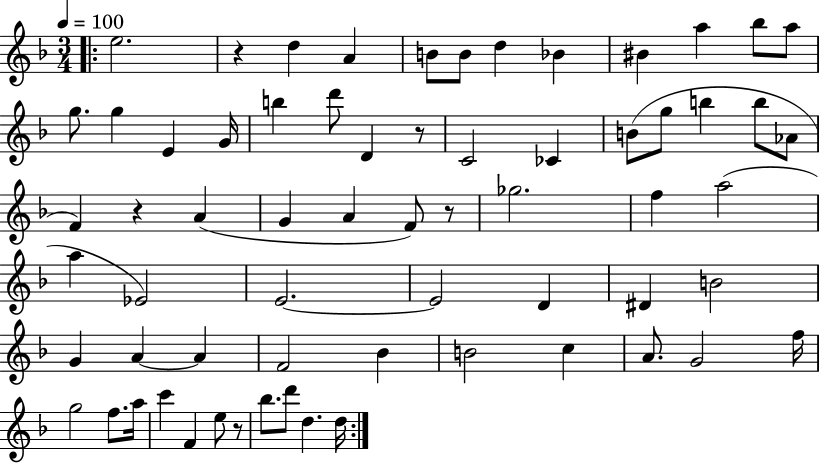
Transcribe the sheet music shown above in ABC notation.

X:1
T:
M:3/4
L:1/8
Q:1/4=100
K:F
|: e6 | z2 d2 A2 | =B =B d2 _B2 | ^B2 a2 _b a |
g3/2 g2 E2 G/2 | =b2 d' D2 z | C4 _C2 | (=B g =b2 =b _A |
F2) z2 (A2 | G2 A2 F) z | _g6 | f2 (a4 |
a2 _E4) | E6- | E4 D2 | ^D2 =B4 |
G2 A2- A2 | F4 B2 | =B4 c2 | A3/2 G4 f/2 |
g4 f3/2 a/2 | c'2 F2 e z | b3/2 d' d3 d/2 :|